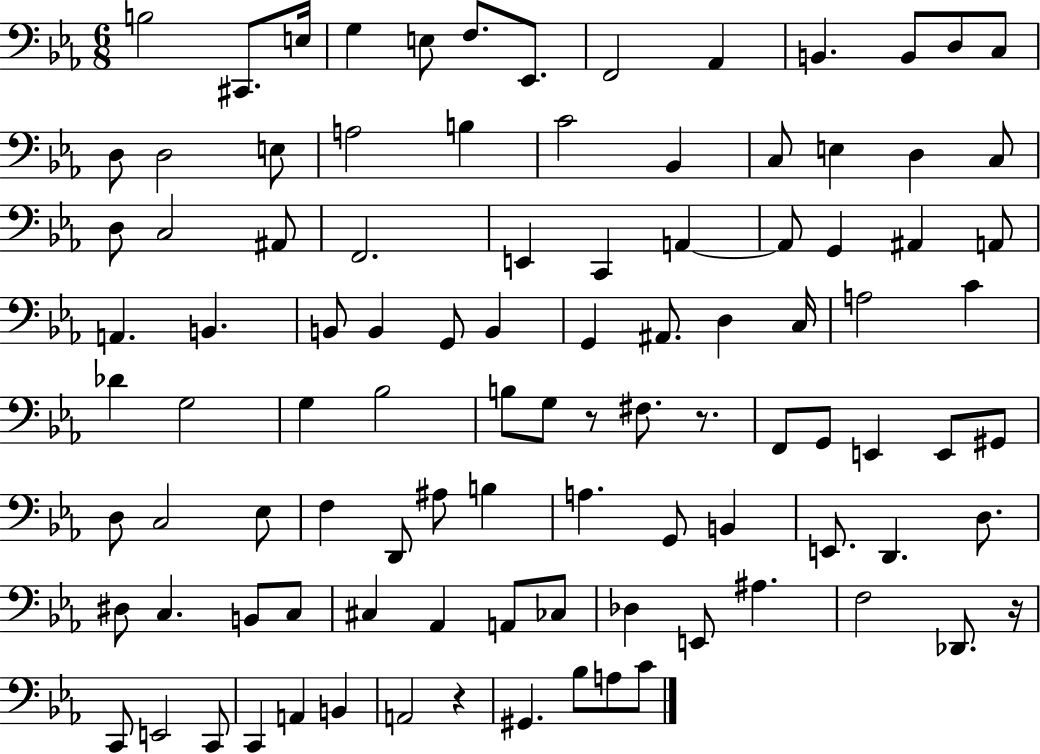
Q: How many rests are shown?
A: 4